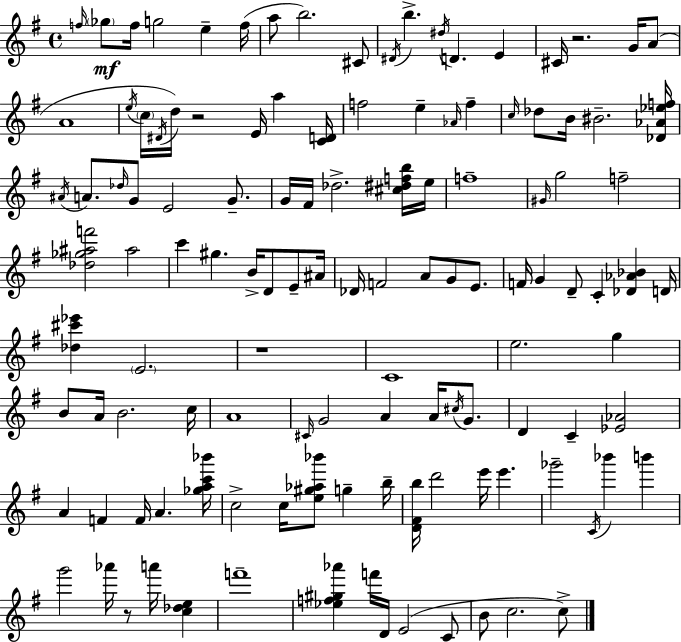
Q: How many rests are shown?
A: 4